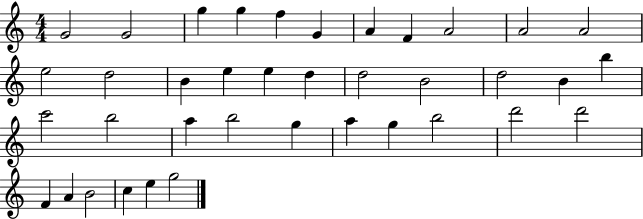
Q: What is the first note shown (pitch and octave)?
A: G4